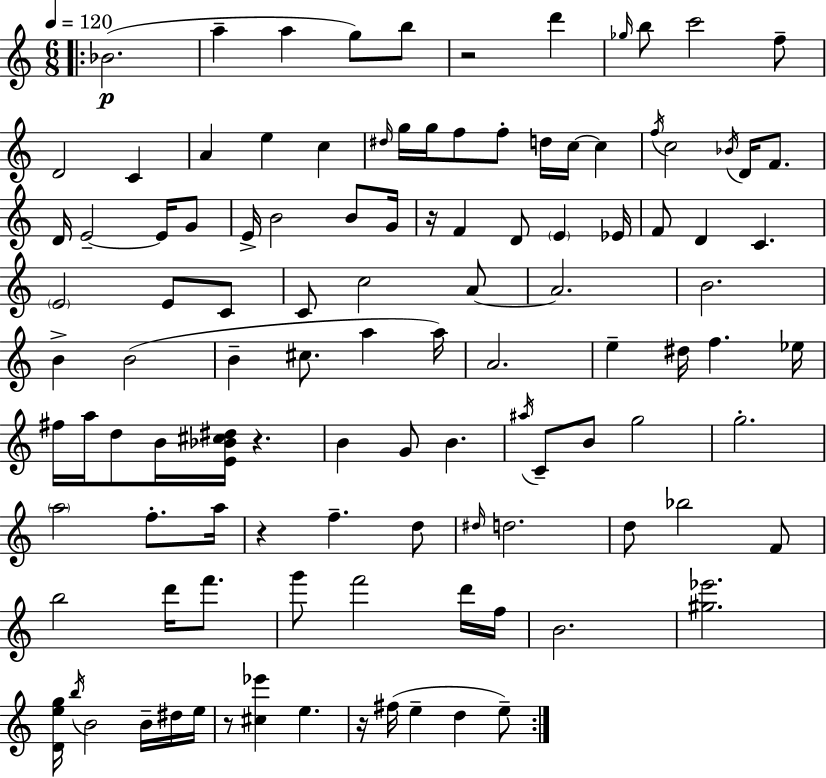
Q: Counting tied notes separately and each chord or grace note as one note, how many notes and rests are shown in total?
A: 112